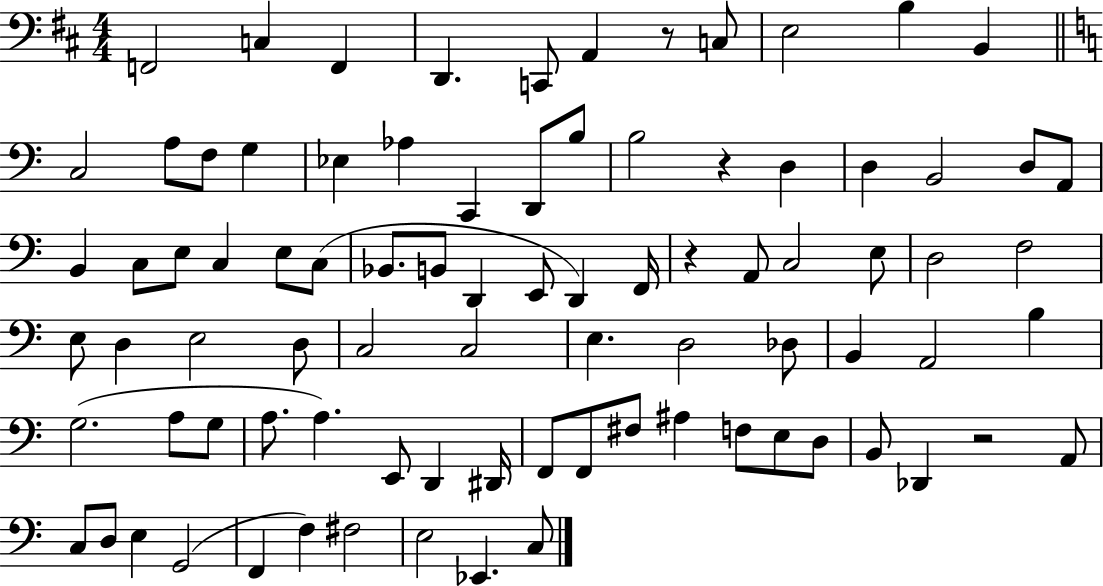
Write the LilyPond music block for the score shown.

{
  \clef bass
  \numericTimeSignature
  \time 4/4
  \key d \major
  f,2 c4 f,4 | d,4. c,8 a,4 r8 c8 | e2 b4 b,4 | \bar "||" \break \key a \minor c2 a8 f8 g4 | ees4 aes4 c,4 d,8 b8 | b2 r4 d4 | d4 b,2 d8 a,8 | \break b,4 c8 e8 c4 e8 c8( | bes,8. b,8 d,4 e,8 d,4) f,16 | r4 a,8 c2 e8 | d2 f2 | \break e8 d4 e2 d8 | c2 c2 | e4. d2 des8 | b,4 a,2 b4 | \break g2.( a8 g8 | a8. a4.) e,8 d,4 dis,16 | f,8 f,8 fis8 ais4 f8 e8 d8 | b,8 des,4 r2 a,8 | \break c8 d8 e4 g,2( | f,4 f4) fis2 | e2 ees,4. c8 | \bar "|."
}